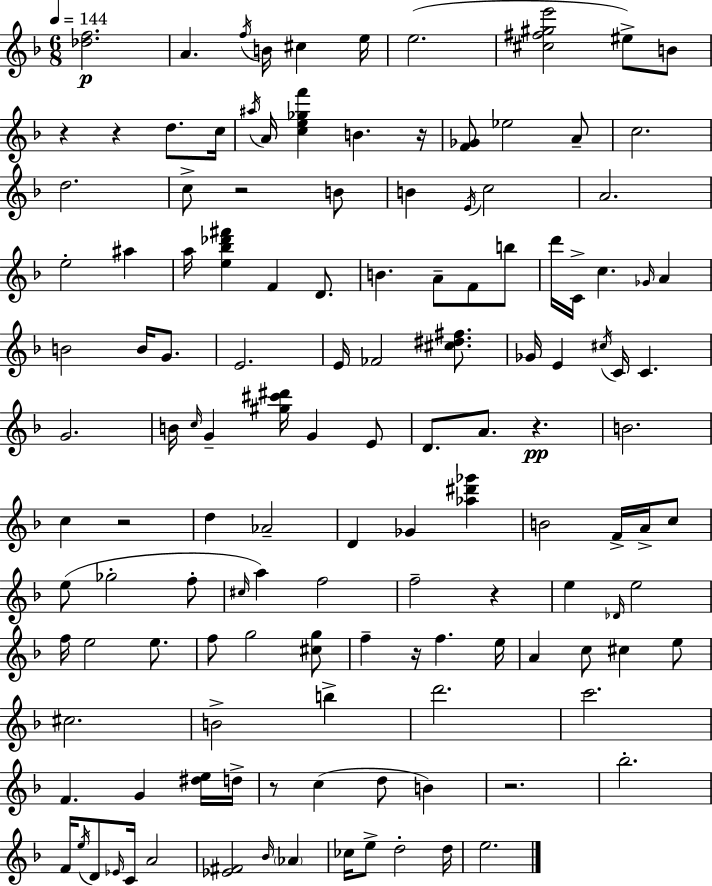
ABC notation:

X:1
T:
M:6/8
L:1/8
Q:1/4=144
K:Dm
!p![_df]6 | A3 {/f/2} =B/2 ^c2 e/2 | (e6 | [^c^f^ge']4 !accent!^e) =B |
z2 z2 d3/2 c/2 | {/^a/2} =A/2 [ce_gf']2 =B3 z/2 | [F_G] _e4 !tenuto!A | c6 |
d6 | !accent!c z4 =B | =B2 {/E/2} c4 | A6 |
.e4 ^a2 | a/2 [eb_d'^f']2 =F2 =D3/2 | =B3 !tenuto!A F =b | d'/2 !accent!C/2 c3 {_G/2} A2 |
=B4 =B/2 G3/2 | E6 | E/2 _F4 [^c^d^f]3/2 | _G/2 E2 {/^c/2} =C/2 =C3 |
G6 | =B/2 {c/2} !tenuto!G2 [^g^c'^d']/2 =G2 E | D3/2 A3/2 !pp!z3 | =B6 |
c2 z4 | d2 !tenuto!_A4 | D2 _G2 [_a^d'_g']2 | =B4 !accent!F/2 !accent!A/2 c |
(e ._g4 .f | {^c/2} a2) f4 | !tenuto!f4 z2 | e2 {_D/2} e4 |
f/2 e4 e3/2 | f g4 [^cg] | !tenuto!f2 z/2 f3 e/2 | A2 c ^c2 e |
^c6 | !accent!=B4 !accent!=b2 | d'6 | c'6 |
F3 G2 [^de]/2 !accent!=d/2 | z (c2 d =B2) | z6 | .b6 |
F/2 {/e/2} D {_E/2} C/2 A4 | [_E^F]4 {B/2} _A2 | _c/2 !accent!e .d4 d/2 | e6 |]